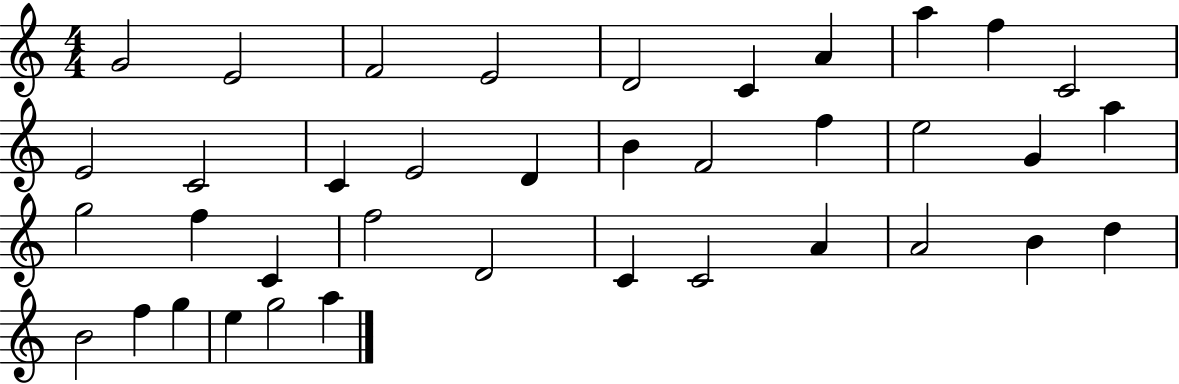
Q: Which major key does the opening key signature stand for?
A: C major